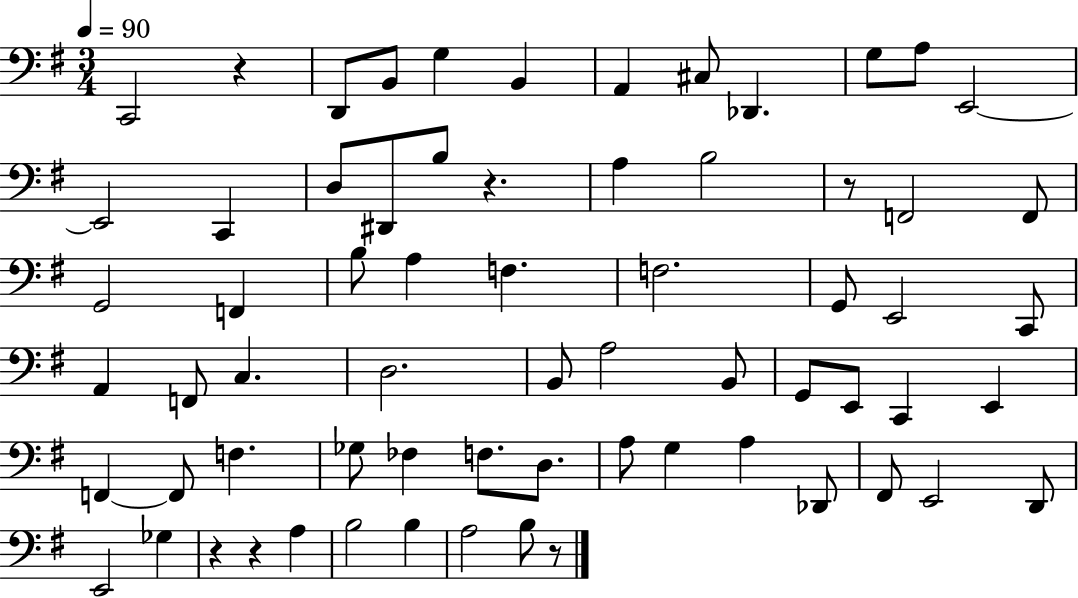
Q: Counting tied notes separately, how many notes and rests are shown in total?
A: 67